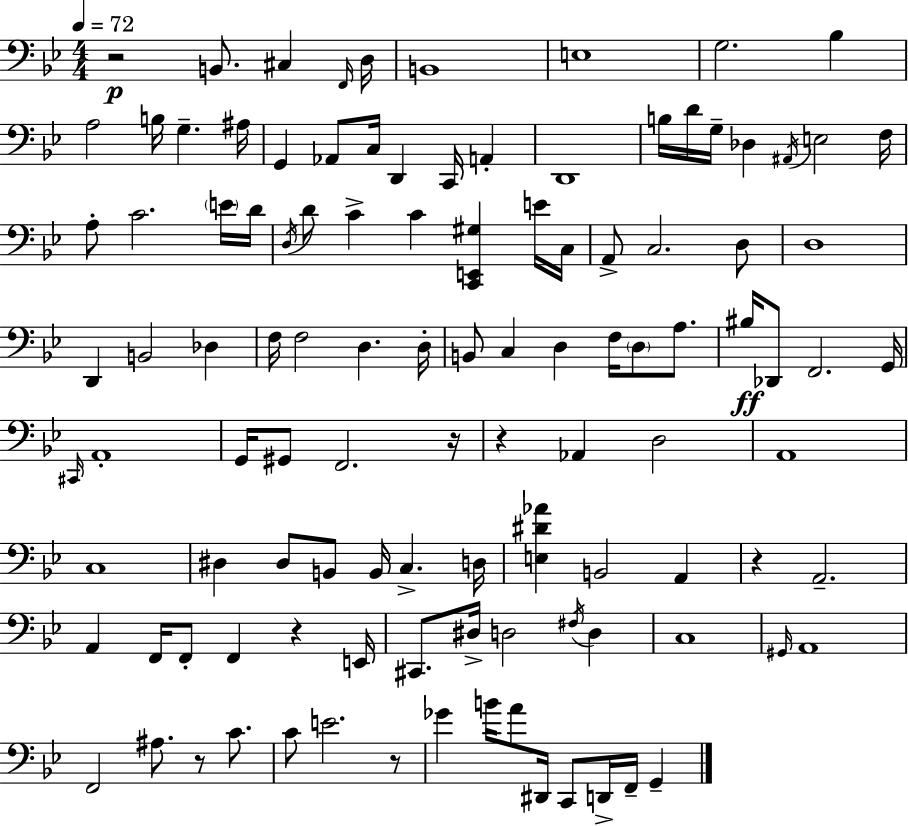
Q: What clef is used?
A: bass